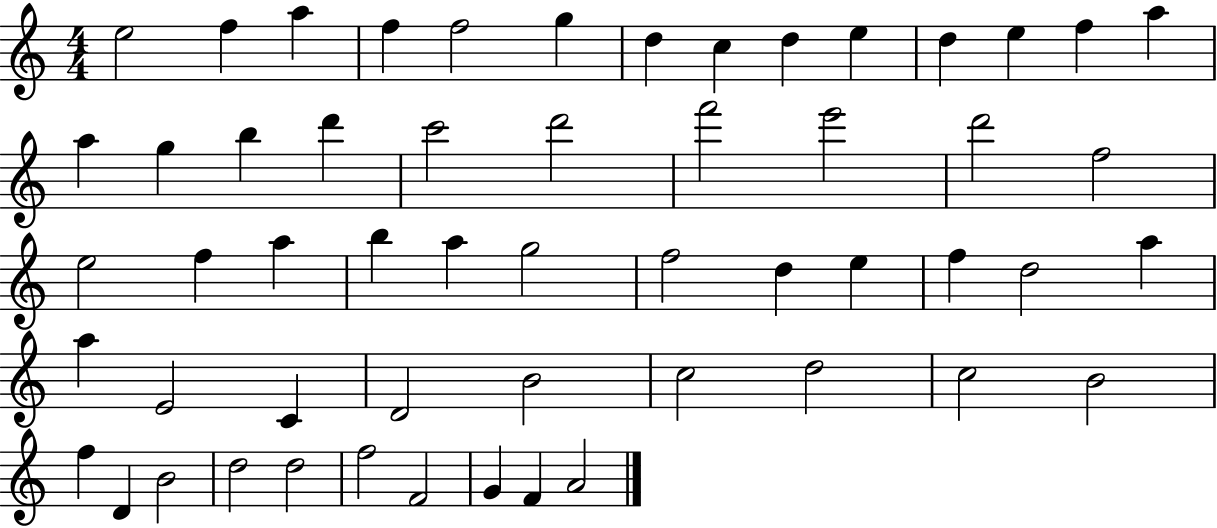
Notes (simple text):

E5/h F5/q A5/q F5/q F5/h G5/q D5/q C5/q D5/q E5/q D5/q E5/q F5/q A5/q A5/q G5/q B5/q D6/q C6/h D6/h F6/h E6/h D6/h F5/h E5/h F5/q A5/q B5/q A5/q G5/h F5/h D5/q E5/q F5/q D5/h A5/q A5/q E4/h C4/q D4/h B4/h C5/h D5/h C5/h B4/h F5/q D4/q B4/h D5/h D5/h F5/h F4/h G4/q F4/q A4/h